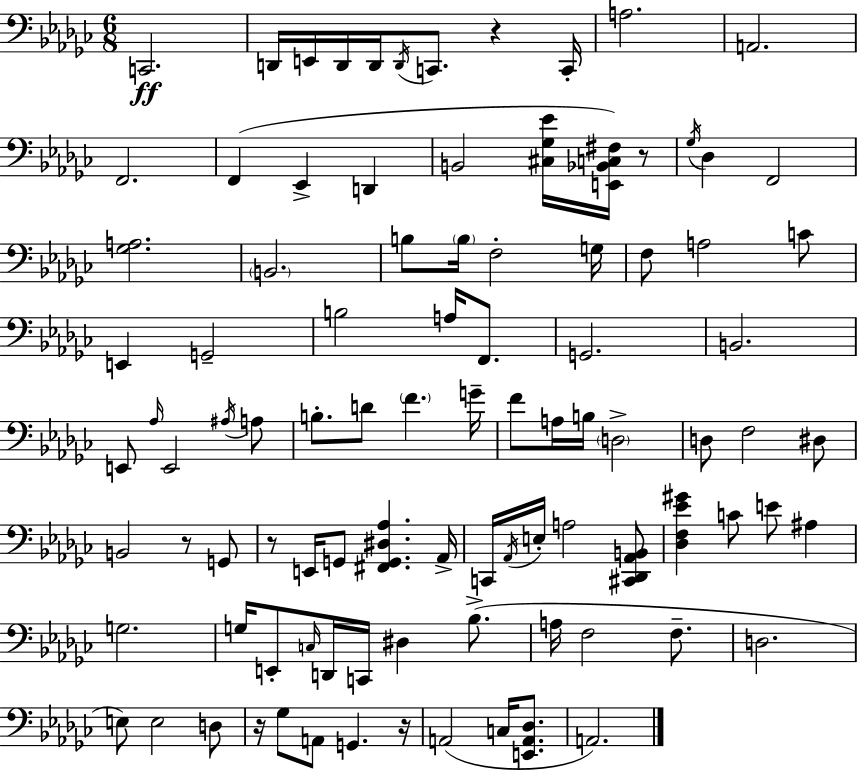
{
  \clef bass
  \numericTimeSignature
  \time 6/8
  \key ees \minor
  c,2.\ff | d,16 e,16 d,16 d,16 \acciaccatura { d,16 } c,8. r4 c,16-. | a2. | a,2. | \break f,2. | f,4( ees,4-> d,4 | b,2 <cis ges ees'>16 <e, bes, c fis>16) r8 | \acciaccatura { ges16 } des4 f,2 | \break <ges a>2. | \parenthesize b,2. | b8 \parenthesize b16 f2-. g16 | f8 a2 c'8 | \break e,4 g,2-- | b2 a16 f,8. | g,2. | b,2. | \break e,8 \grace { aes16 } e,2 \acciaccatura { ais16 } a8 | b8.-. d'8 \parenthesize f'4. g'16-- | f'8 a16 b16 \parenthesize d2-> | d8 f2 dis8 | \break b,2 r8 g,8 | r8 e,16 g,8 <fis, g, dis aes>4. aes,16-> | c,16 \acciaccatura { aes,16 } e16-. a2 <cis, des, aes, b,>8 | <des f ees' gis'>4 c'8 e'8 ais4 | \break g2. | g16 e,8-. \grace { c16 } d,16 c,16 dis4 bes8.->( | a16 f2 f8.-- | d2. | \break e8) e2 d8 | r16 ges8 a,8 g,4. r16 | a,2( c16 <e, a, des>8. | a,2.) | \break \bar "|."
}